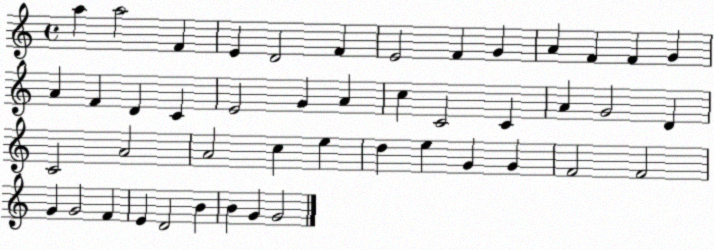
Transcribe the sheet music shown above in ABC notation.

X:1
T:
M:C
L:1/8
K:C
a2 a4 F2 | E2 D4 F2 | E4 F2 G2 | A2 F2 F2 G2 |
A2 F2 D2 C2 | E4 G2 A2 | c2 C4 C2 | A2 G4 D2 |
C4 A4 | A4 c2 e2 | d2 e2 G2 G2 | F4 F4 |
G2 G4 F2 | E2 D4 B2 | B2 G2 G4 |]